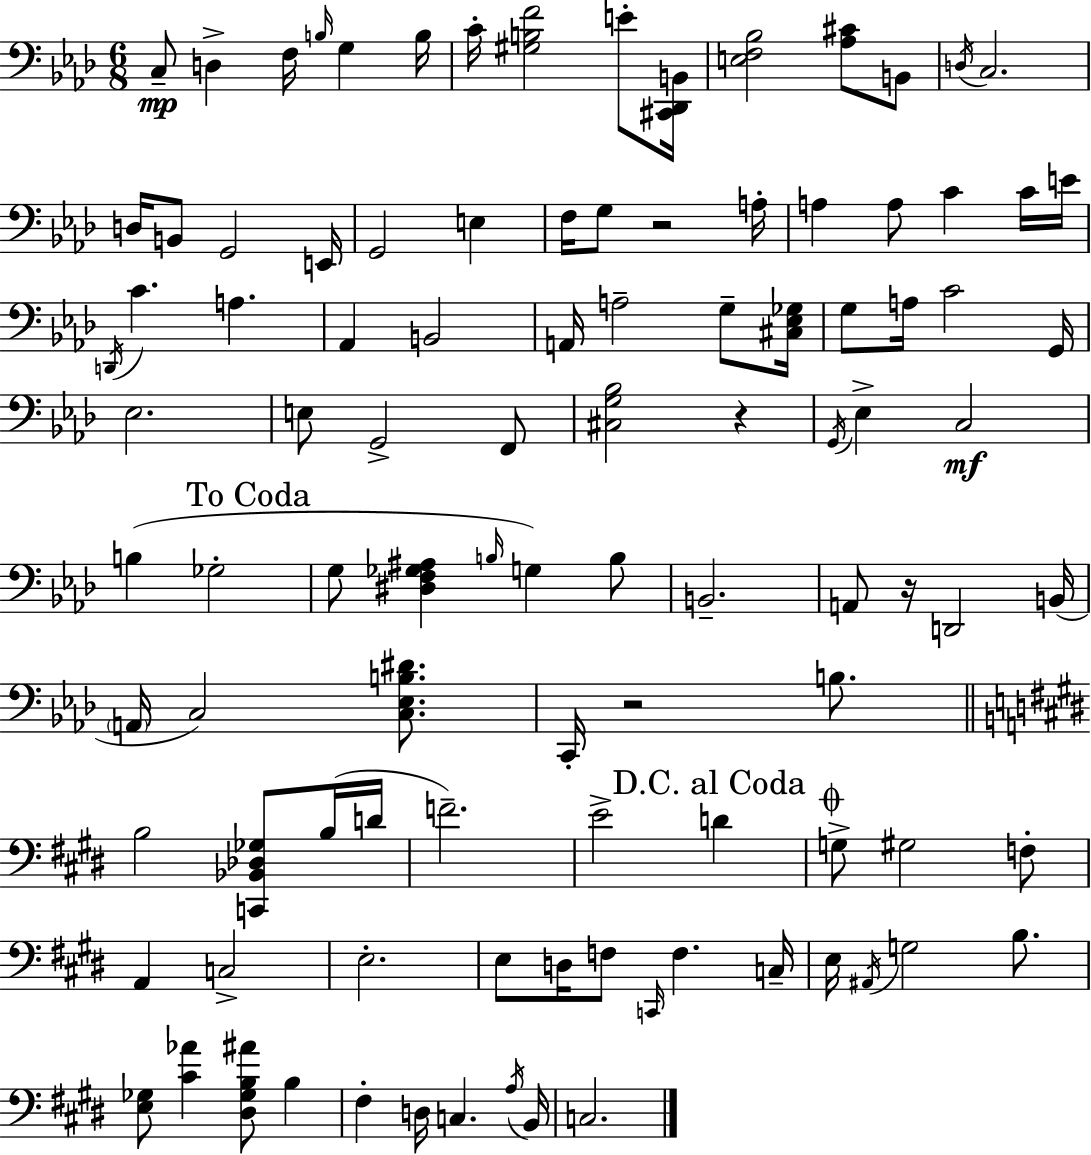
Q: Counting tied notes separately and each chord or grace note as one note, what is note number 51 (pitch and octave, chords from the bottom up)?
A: B3